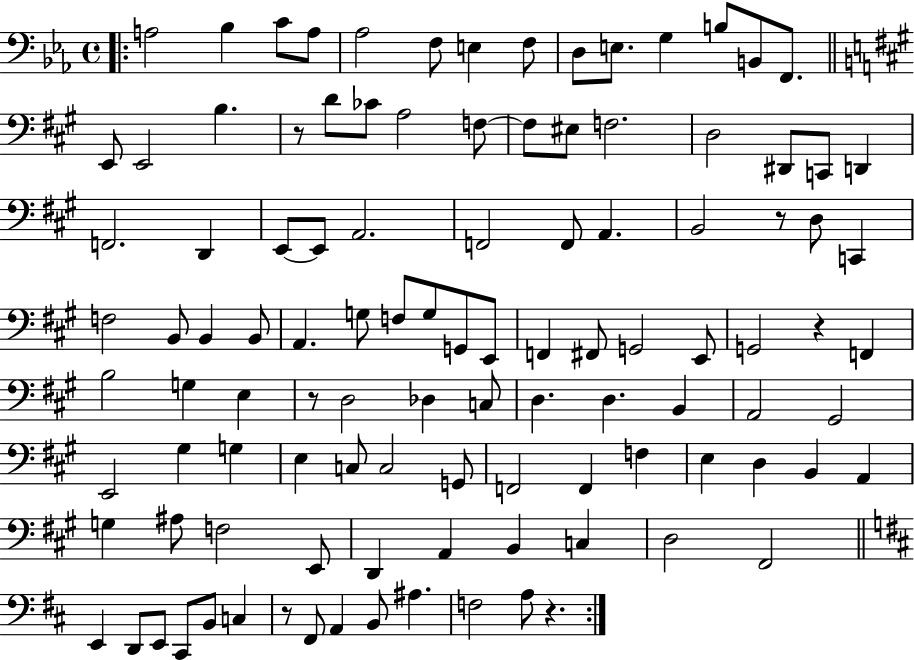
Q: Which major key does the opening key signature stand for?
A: Eb major